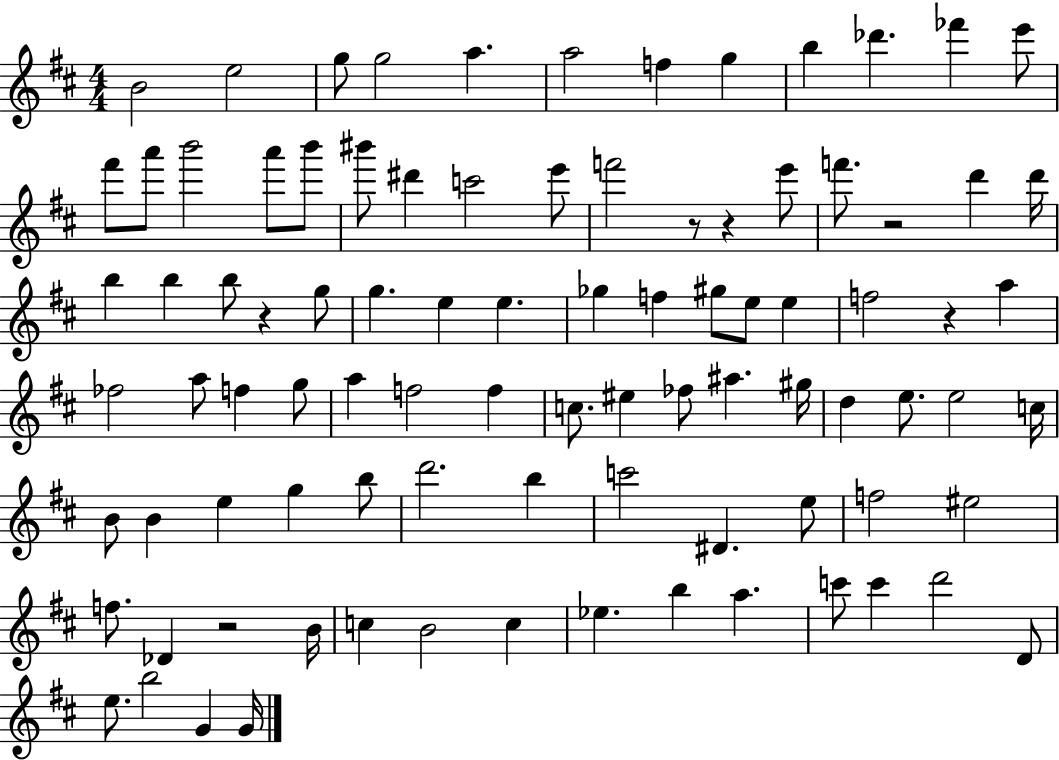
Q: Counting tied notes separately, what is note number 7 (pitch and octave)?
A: F5